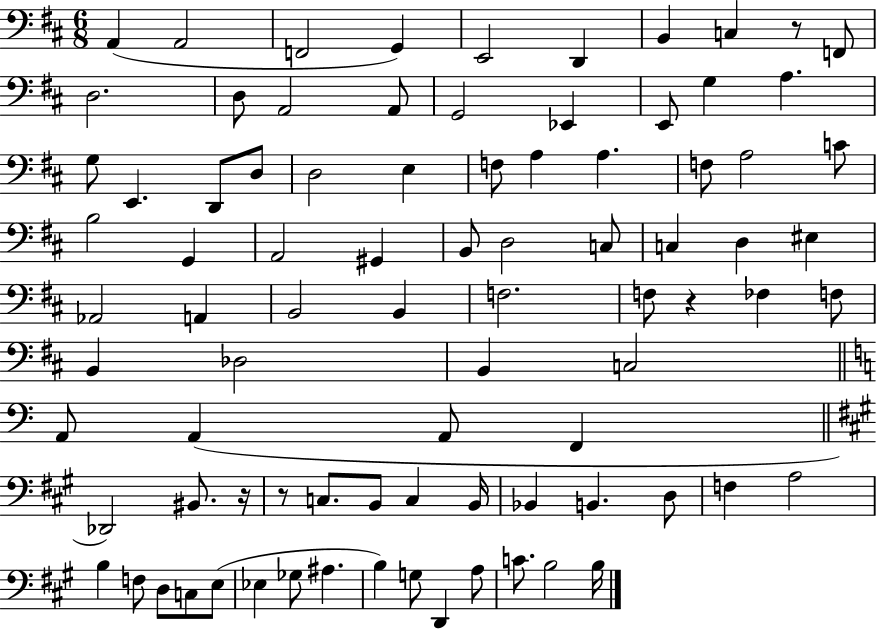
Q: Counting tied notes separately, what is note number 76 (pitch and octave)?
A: B3